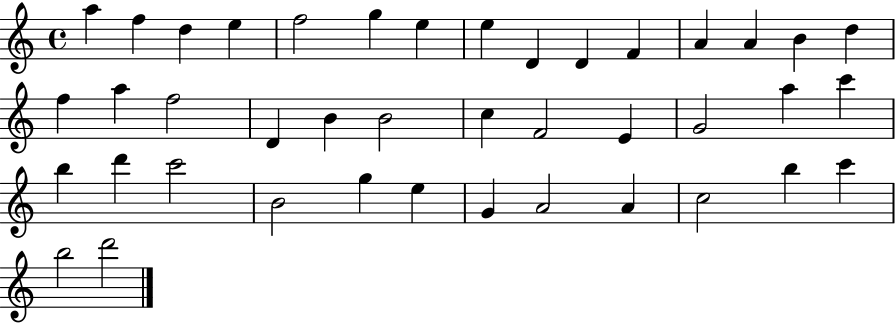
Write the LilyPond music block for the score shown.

{
  \clef treble
  \time 4/4
  \defaultTimeSignature
  \key c \major
  a''4 f''4 d''4 e''4 | f''2 g''4 e''4 | e''4 d'4 d'4 f'4 | a'4 a'4 b'4 d''4 | \break f''4 a''4 f''2 | d'4 b'4 b'2 | c''4 f'2 e'4 | g'2 a''4 c'''4 | \break b''4 d'''4 c'''2 | b'2 g''4 e''4 | g'4 a'2 a'4 | c''2 b''4 c'''4 | \break b''2 d'''2 | \bar "|."
}